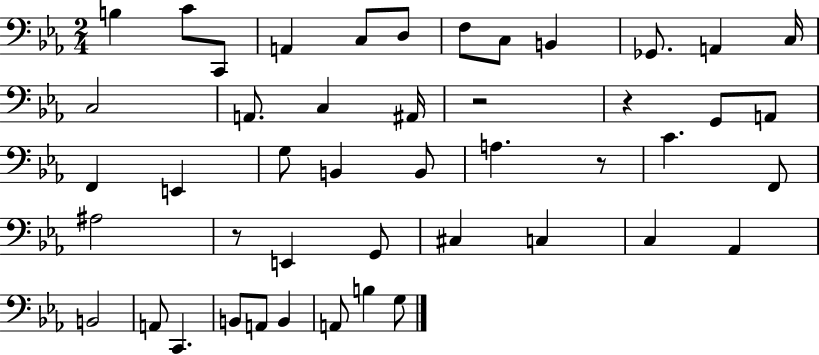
{
  \clef bass
  \numericTimeSignature
  \time 2/4
  \key ees \major
  b4 c'8 c,8 | a,4 c8 d8 | f8 c8 b,4 | ges,8. a,4 c16 | \break c2 | a,8. c4 ais,16 | r2 | r4 g,8 a,8 | \break f,4 e,4 | g8 b,4 b,8 | a4. r8 | c'4. f,8 | \break ais2 | r8 e,4 g,8 | cis4 c4 | c4 aes,4 | \break b,2 | a,8 c,4. | b,8 a,8 b,4 | a,8 b4 g8 | \break \bar "|."
}